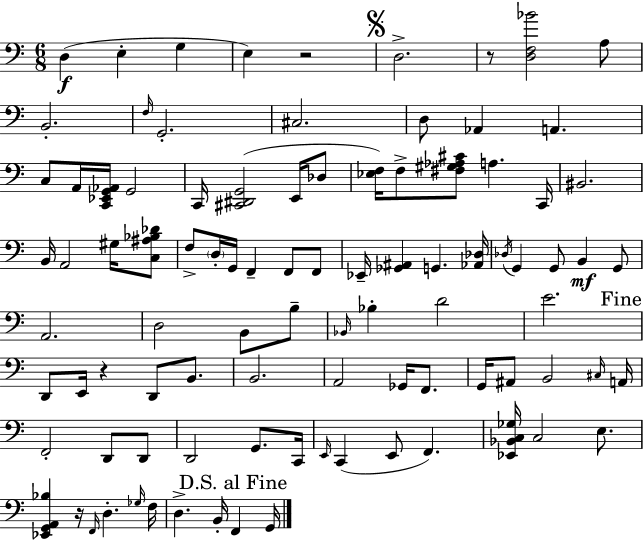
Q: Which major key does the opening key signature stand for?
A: C major